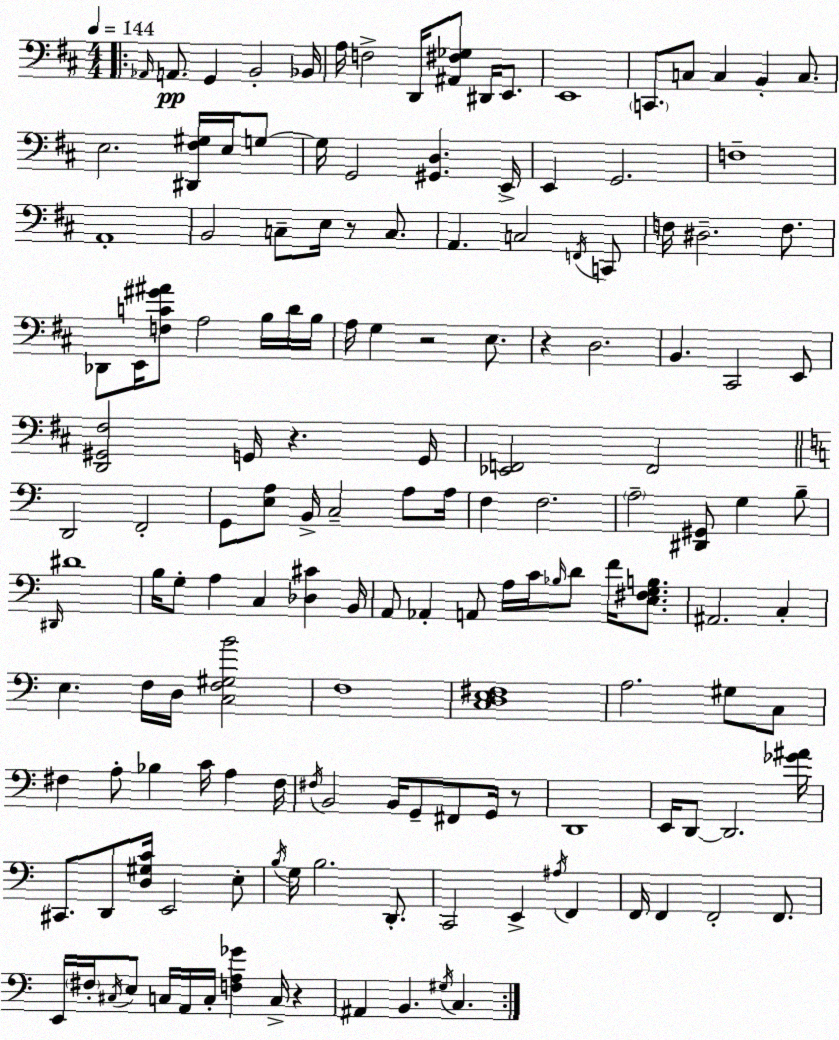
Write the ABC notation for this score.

X:1
T:
M:4/4
L:1/8
Q:1/4=144
K:D clef=bass
|: {_A,,/2} !pp!=A,,3/2 G,,2 .B,,4 _B,,/2 | A,/2 !accent!=F,4 D,,/2 [^A,,^F,_G,] ^D,,/2 E,,3/2 | E,,8 | =C,,3/2 =C, =C,2 .B,,2 =C,3/2 |
E,6 [^D,,F,^G,]/2 E,/2 =G,- | G,/2 G,,4 [^G,,D,]3 !accent!E,,/2 | E,,2 G,,6 | !tenuto!=F,8 |
.A,,8 | B,,4 !tenuto!=C, E,/2 z =C,3/2 | A,,3 =C,4 {/=F,,/2} =C,, | =F,/2 !tenuto!^D,6 =F,3/2 |
_D,, E,,/2 [=F,=C^G^A] =A,4 B,/2 =D/2 B,/2 | A,/2 G,2 z4 E,3/2 | z2 D,6 | B,,3 C,,4 E,, |
[D,,^G,,F,]4 =G,,/2 z3 =G,,/2 | [_E,,=F,,]4 =F,,4 ||
K:Am clef=bass
D,,4 .F,,4 | G,, [E,A,] !accent!B,,/2 !tenuto!C,4 A, A,/2 | F,2 F,6 | !tenuto!A,4 [^D,,^G,,] =G,2 !tenuto!B, |
{^D,,/2} ^D8 | B,/2 .G, A,2 C,2 [_D,^C]2 B,,/2 | A,, ._A,,2 =A,, =A,/2 C/2 {_B,/2} D F/2 [E,^F,G,=B,]3/2 | ^A,,6 .C,2 |
E,3 F,/2 D,/2 [C,F,^G,B]4 | F,8 | [C,D,E,^F,]8 | A,6 ^G, C, |
^F,2 .A, _B,2 C/2 A,2 ^F,/2 | {/^F,/2} B,,4 B,,/2 !tenuto!G,, ^F,, G,,/2 z | D,,8 | E,,/2 D,,- D,,6 [_G^A]/2 |
^C,,3/2 D,, [D,^G,=C]/2 E,,4 .E, | {/B,/2} G,/2 B,6 .D,,3/2 | C,,4 !accent!E,,2 {/^A,/2} F,,2 | F,,/2 F,,2 .F,,4 F,,3/2 |
E,,/2 .^F,/2 {/^C,/2} E, =C,/2 A,,/2 .=C,/2 [=F,A,_G]2 !accent!=C,/2 z2 | ^A,,2 B,,3 {/^G,/2} C,3 :|